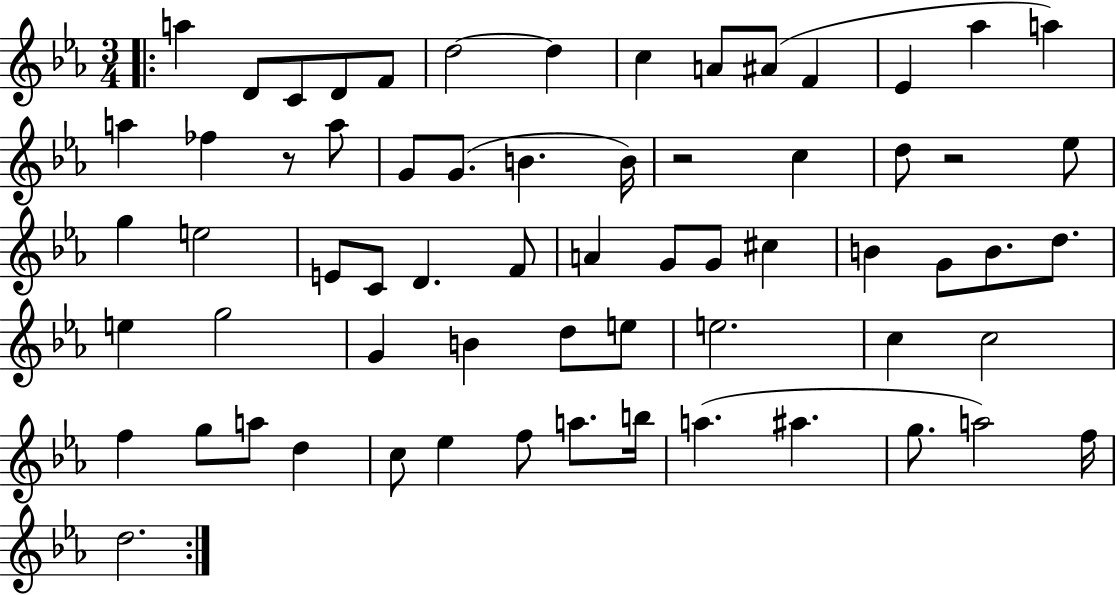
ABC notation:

X:1
T:
M:3/4
L:1/8
K:Eb
|: =a2 D C D F | d4- d2 | c2 =A (^A F2 | E2 a2 =a2) |
=a2 _f2 z =a | G (G3/2 =B3 =B/2) | z4 c2 | d z4 e |
g2 =e4 | =E C D3 F | =A2 G G ^c2 | =B2 G =B3/2 d3/2 |
=e2 g4 | G2 =B2 d =e | =e6 | c2 c4 |
f2 g =a d2 | c e2 f =a3/2 =b/2 | (=a3 ^a3 | g3/2 =a4) f/2 |
d6 :|